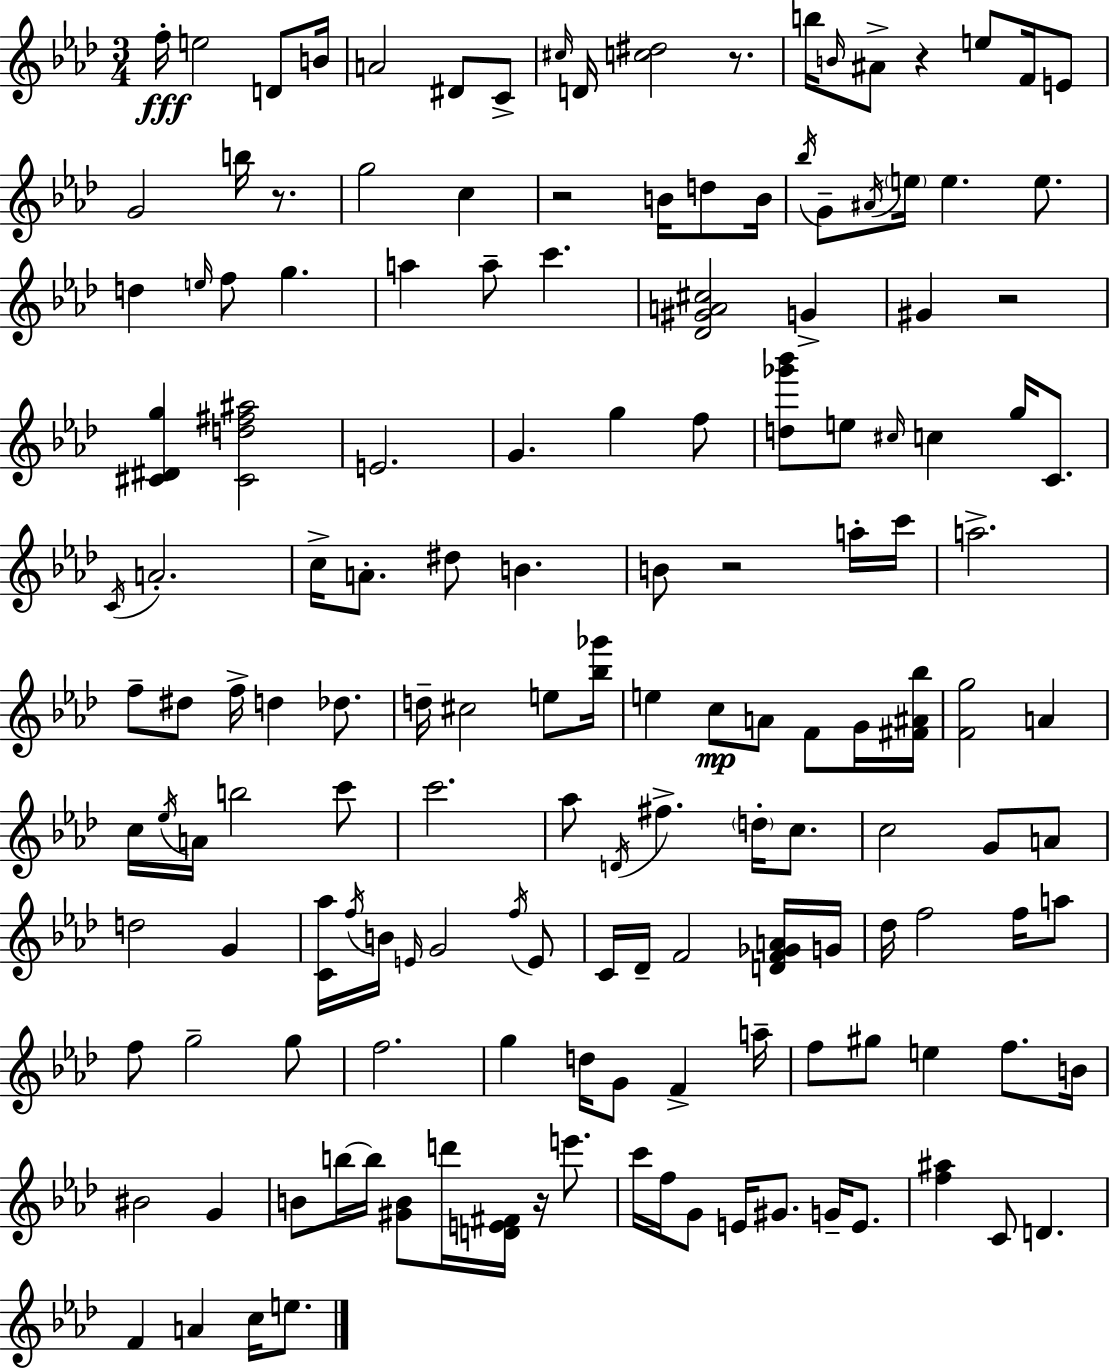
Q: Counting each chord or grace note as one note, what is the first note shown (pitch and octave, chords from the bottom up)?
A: F5